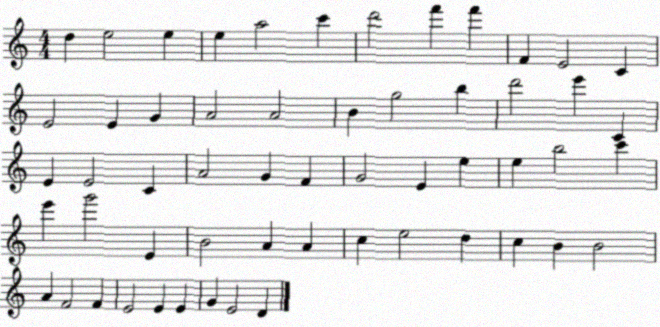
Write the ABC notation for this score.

X:1
T:
M:4/4
L:1/8
K:C
d2 e4 e2 | e2 a4 c'2 | d'4 f'2 f'2 | F2 E4 C2 |
E4 E2 G2 | A4 A4 | B2 g4 b2 | d'4 e'2 C2 |
E2 E4 C2 | A4 G2 F2 | G4 E2 e2 | e2 b4 c'2 |
e'2 g'4 E2 | B4 A2 A2 | c2 e4 d2 | c2 B2 B4 |
A2 F4 F2 | E4 E2 E2 | G2 E4 D2 |]